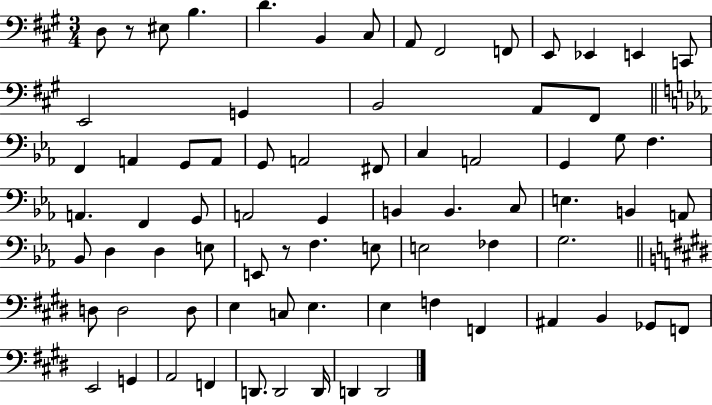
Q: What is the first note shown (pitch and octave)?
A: D3